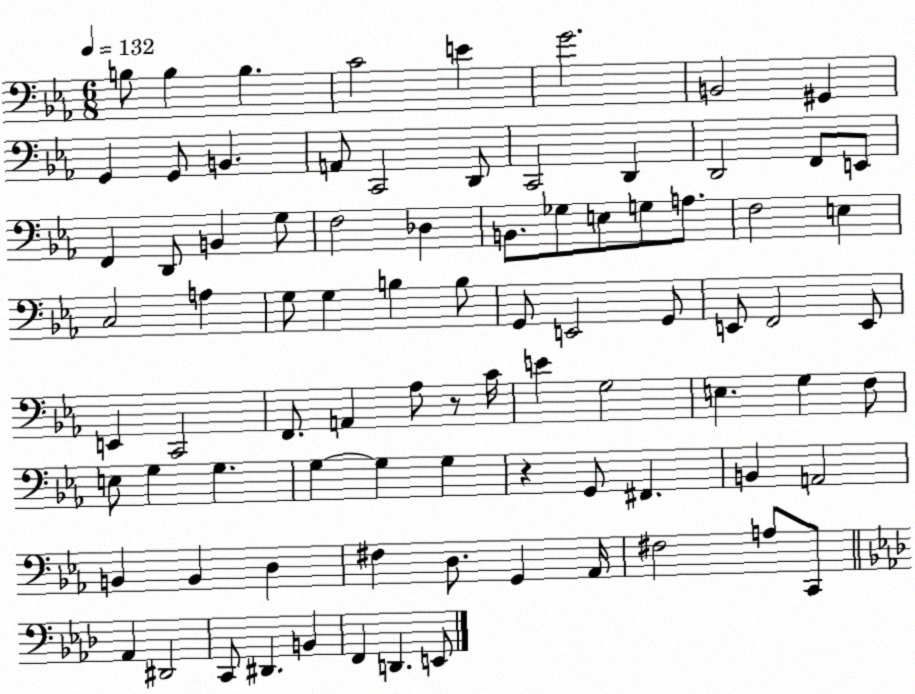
X:1
T:
M:6/8
L:1/8
Q:1/4=132
K:Eb clef=bass
=B, =B,2 =B,3 | C4 =E2 | G6 | =B,,4 ^G,,2 |
G,,2 G,, =B,,3 | =A,, C,,4 D,, | C,,4 D,,2 | D,,4 F,, =E,, |
F,,2 D,, =B,,2 G, | F,4 _D,2 | =B,,3/2 _G, =E, =G, =A,3/2 | F,4 =E,2 |
C,4 =A,2 | G, G,2 =B,2 =B, | G,, =E,,4 G,, | =E,, F,,4 =E,, |
=E,,2 C,,4 | F,,3/2 =A,,2 _A, z C/2 | =E2 G,4 | =E,3 G,2 F, |
=E, G,2 G,3 | G,2- G,2 G,2 | z2 G,, ^F,,3 | =B,,2 =A,,4 |
=B,,2 =B,,2 D,2 | ^F,2 D,3/2 G,,2 A,,/2 | ^F,4 =A, C,, ||
K:Fm clef=bass
A,,2 ^D,,4 | C,, ^D,,3 =B,,2 | F,,2 =D,,3 =E,, |]